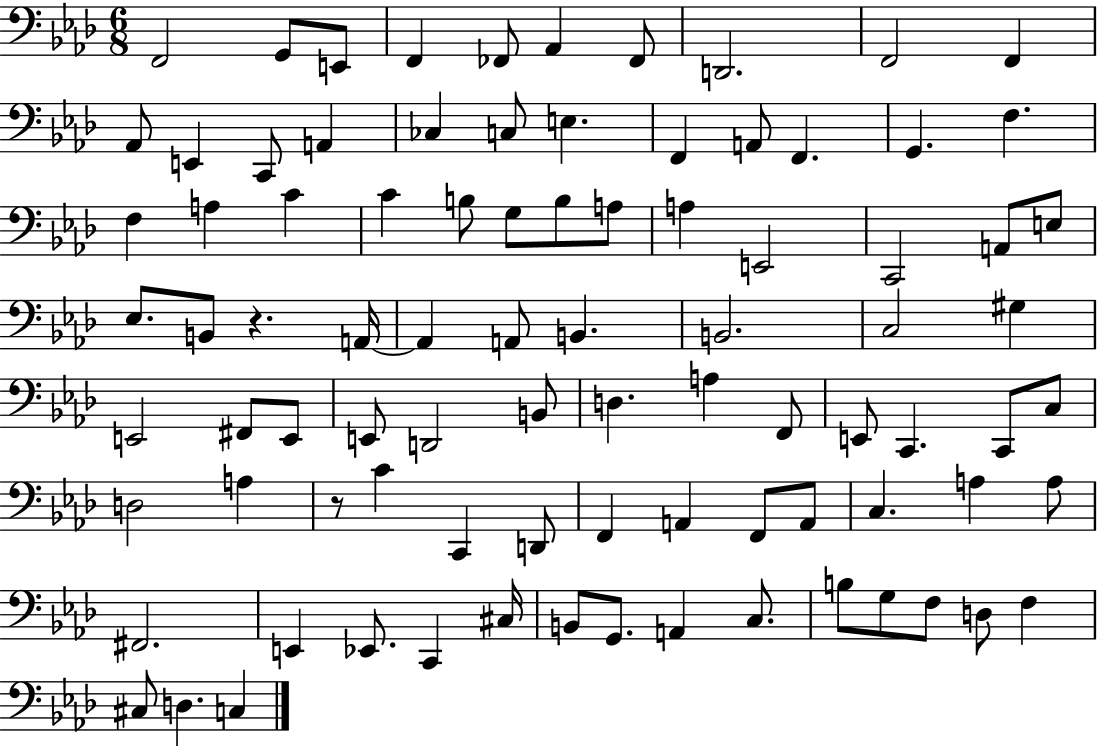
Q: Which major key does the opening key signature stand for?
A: Ab major